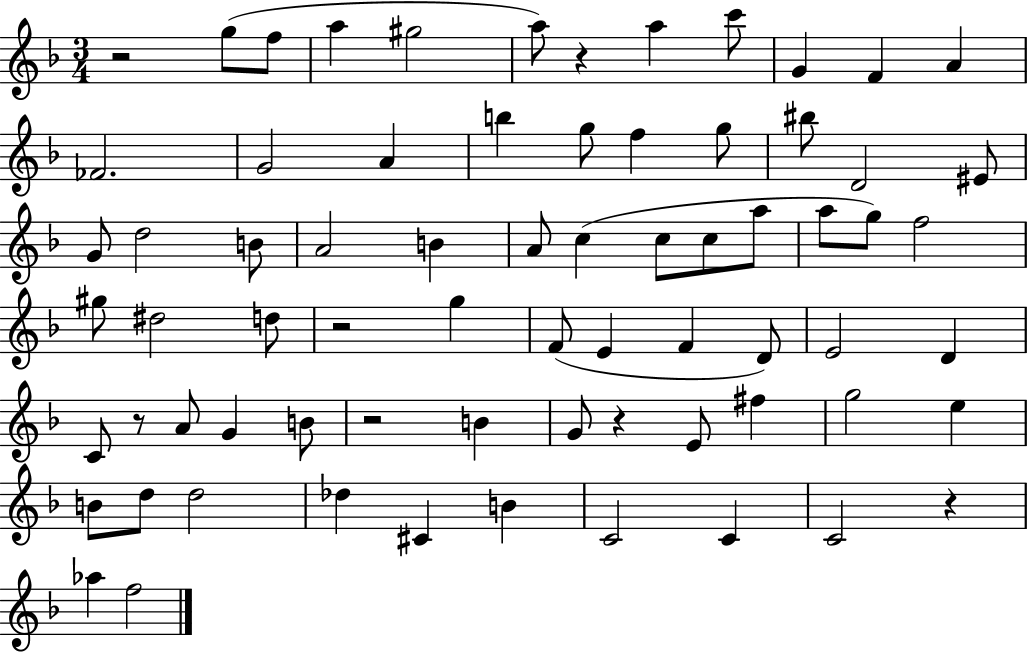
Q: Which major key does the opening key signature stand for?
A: F major